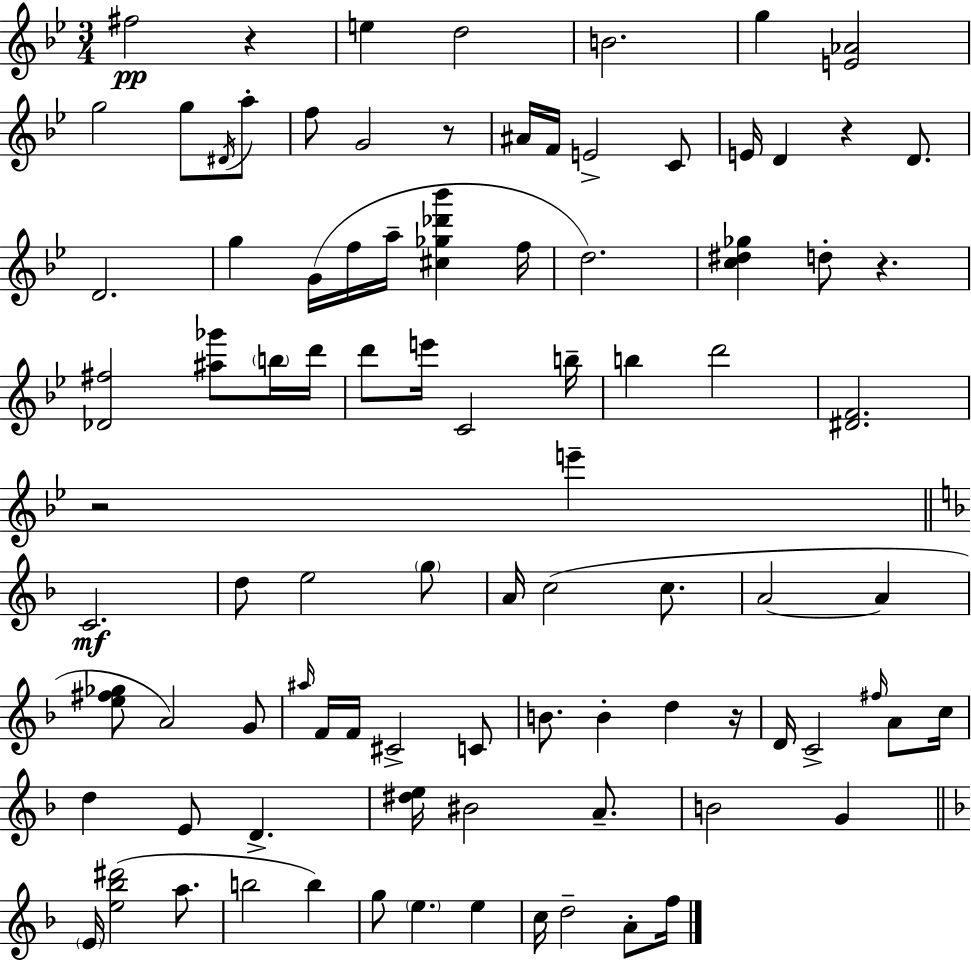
F#5/h R/q E5/q D5/h B4/h. G5/q [E4,Ab4]/h G5/h G5/e {D#4/s} A5/e F5/e G4/h R/e A#4/s F4/s E4/h C4/e E4/s D4/q R/q D4/e. D4/h. G5/q G4/s F5/s A5/s [C#5,Gb5,Db6,Bb6]/q F5/s D5/h. [C5,D#5,Gb5]/q D5/e R/q. [Db4,F#5]/h [A#5,Gb6]/e B5/s D6/s D6/e E6/s C4/h B5/s B5/q D6/h [D#4,F4]/h. R/h E6/q C4/h. D5/e E5/h G5/e A4/s C5/h C5/e. A4/h A4/q [E5,F#5,Gb5]/e A4/h G4/e {A#5/s} F4/s F4/s C#4/h C4/e B4/e. B4/q D5/q R/s D4/s C4/h {F#5/s} A4/e C5/s D5/q E4/e D4/q. [D#5,E5]/s B#4/h A4/e. B4/h G4/q E4/s [E5,Bb5,D#6]/h A5/e. B5/h B5/q G5/e E5/q. E5/q C5/s D5/h A4/e F5/s